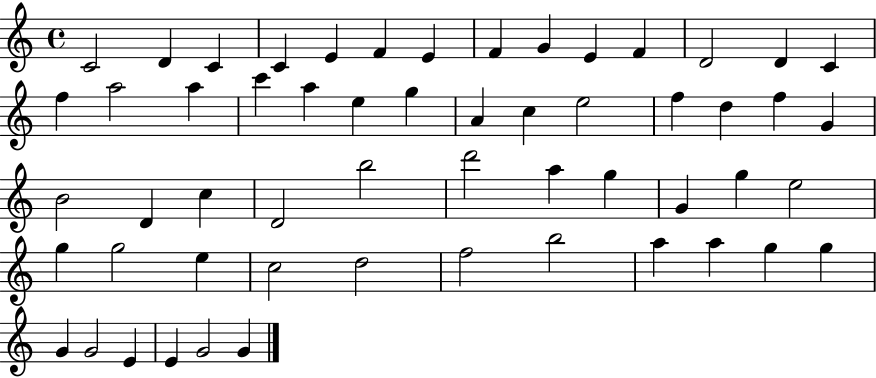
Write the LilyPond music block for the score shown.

{
  \clef treble
  \time 4/4
  \defaultTimeSignature
  \key c \major
  c'2 d'4 c'4 | c'4 e'4 f'4 e'4 | f'4 g'4 e'4 f'4 | d'2 d'4 c'4 | \break f''4 a''2 a''4 | c'''4 a''4 e''4 g''4 | a'4 c''4 e''2 | f''4 d''4 f''4 g'4 | \break b'2 d'4 c''4 | d'2 b''2 | d'''2 a''4 g''4 | g'4 g''4 e''2 | \break g''4 g''2 e''4 | c''2 d''2 | f''2 b''2 | a''4 a''4 g''4 g''4 | \break g'4 g'2 e'4 | e'4 g'2 g'4 | \bar "|."
}